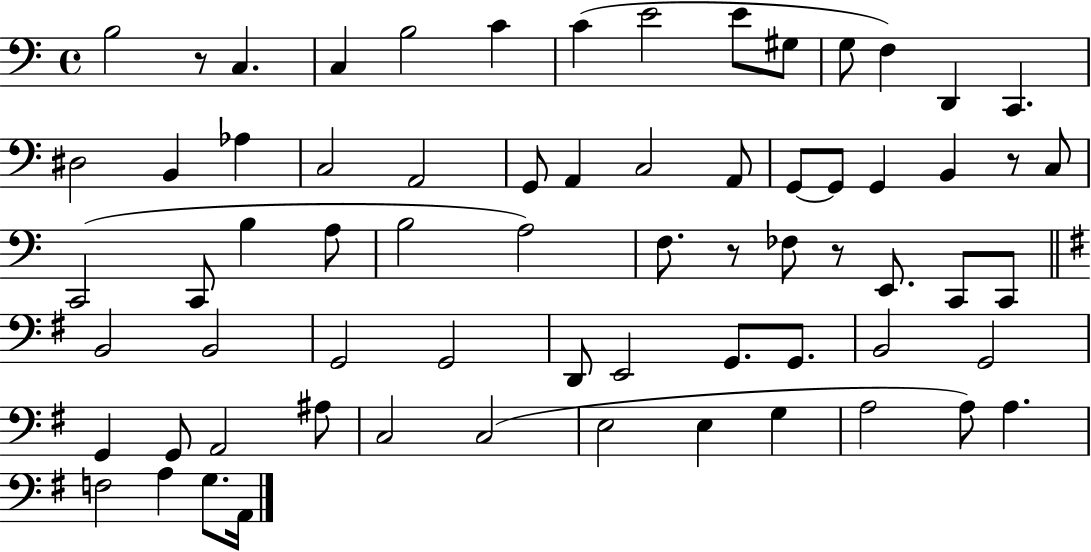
X:1
T:
M:C
L:1/8
K:C clef=bass
B,4 z C,3 | C,2 B,4 C2 | (C2 E4 E ^G, | G, F,2) D,,2 C,,3 |
^D,4 B,,2 _A,2 | C,4 A,,4 | G,, A,,2 C,4 A,, | G,,- G,, G,,2 B,,2 z C, |
(C,,4 C,, B,2 A, | B,4 A,4) | F,3/2 z _F, z E,,3/2 C,, C,, ||
K:Em clef=bass
B,,4 B,,4 | G,,4 G,,4 | D,, E,,4 G,,3/2 G,,3/2 | B,,4 G,,4 |
G,,2 G,, A,,4 ^A, | C,4 (C,4 | E,4 E,2 G,2 | A,4 A,) A,3 |
=F,4 A,2 G,3/2 A,,/2 |]